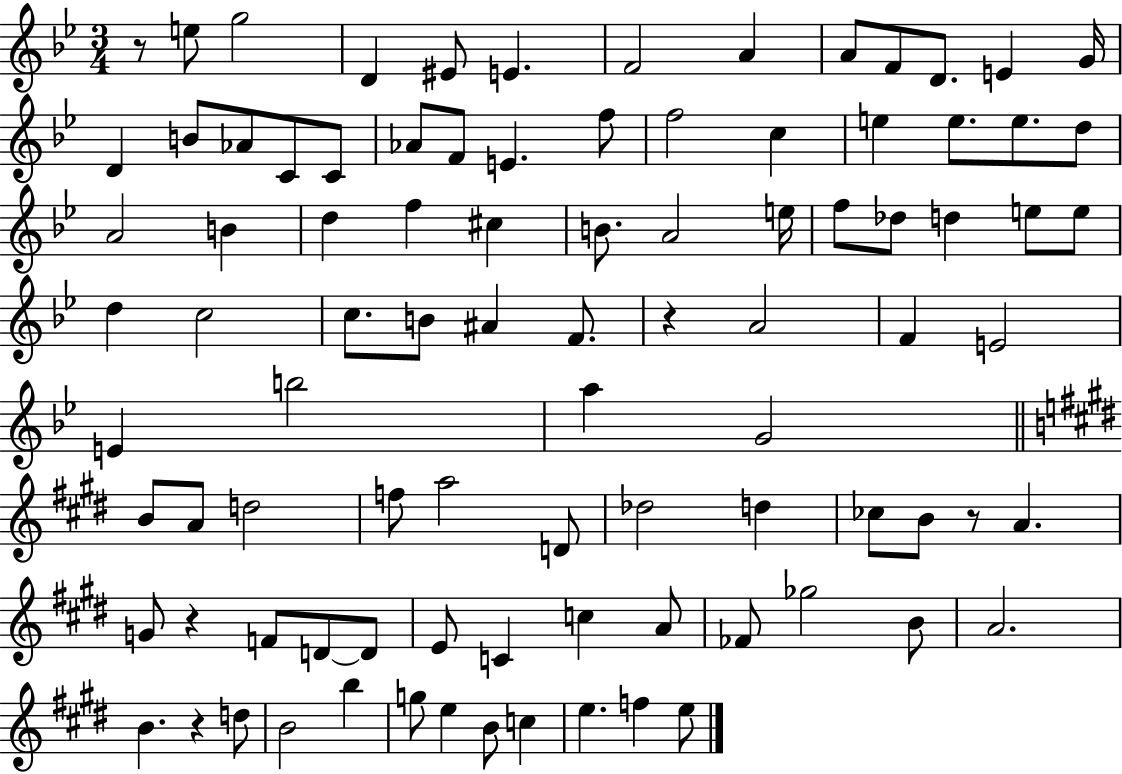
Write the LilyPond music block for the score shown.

{
  \clef treble
  \numericTimeSignature
  \time 3/4
  \key bes \major
  r8 e''8 g''2 | d'4 eis'8 e'4. | f'2 a'4 | a'8 f'8 d'8. e'4 g'16 | \break d'4 b'8 aes'8 c'8 c'8 | aes'8 f'8 e'4. f''8 | f''2 c''4 | e''4 e''8. e''8. d''8 | \break a'2 b'4 | d''4 f''4 cis''4 | b'8. a'2 e''16 | f''8 des''8 d''4 e''8 e''8 | \break d''4 c''2 | c''8. b'8 ais'4 f'8. | r4 a'2 | f'4 e'2 | \break e'4 b''2 | a''4 g'2 | \bar "||" \break \key e \major b'8 a'8 d''2 | f''8 a''2 d'8 | des''2 d''4 | ces''8 b'8 r8 a'4. | \break g'8 r4 f'8 d'8~ d'8 | e'8 c'4 c''4 a'8 | fes'8 ges''2 b'8 | a'2. | \break b'4. r4 d''8 | b'2 b''4 | g''8 e''4 b'8 c''4 | e''4. f''4 e''8 | \break \bar "|."
}